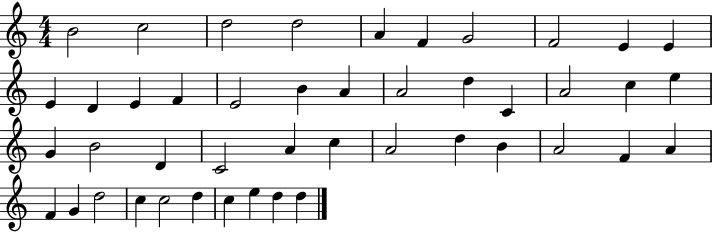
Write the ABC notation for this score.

X:1
T:
M:4/4
L:1/8
K:C
B4 c4 | d4 d4 | A2 F2 G4 | F4 E2 E2 |
E2 D2 E2 F2 | E4 B2 A2 | A4 d2 C2 | A4 c2 e2 |
G2 B4 D2 | C4 A2 c2 | A4 d2 B2 | A4 F2 A2 |
F2 G2 d4 | c2 c4 d2 | c2 e2 d2 d2 |]